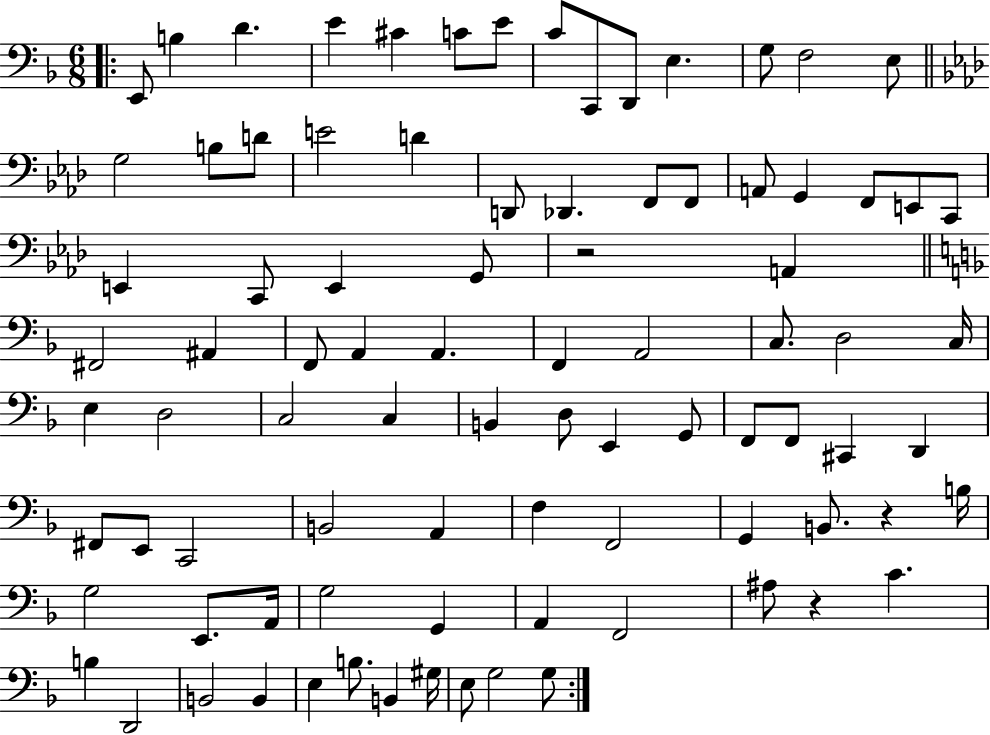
E2/e B3/q D4/q. E4/q C#4/q C4/e E4/e C4/e C2/e D2/e E3/q. G3/e F3/h E3/e G3/h B3/e D4/e E4/h D4/q D2/e Db2/q. F2/e F2/e A2/e G2/q F2/e E2/e C2/e E2/q C2/e E2/q G2/e R/h A2/q F#2/h A#2/q F2/e A2/q A2/q. F2/q A2/h C3/e. D3/h C3/s E3/q D3/h C3/h C3/q B2/q D3/e E2/q G2/e F2/e F2/e C#2/q D2/q F#2/e E2/e C2/h B2/h A2/q F3/q F2/h G2/q B2/e. R/q B3/s G3/h E2/e. A2/s G3/h G2/q A2/q F2/h A#3/e R/q C4/q. B3/q D2/h B2/h B2/q E3/q B3/e. B2/q G#3/s E3/e G3/h G3/e